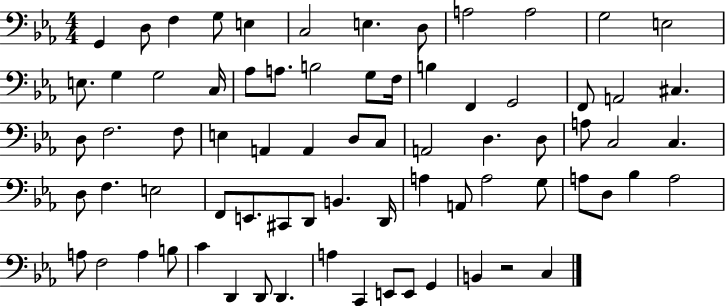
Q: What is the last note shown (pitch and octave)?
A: C3